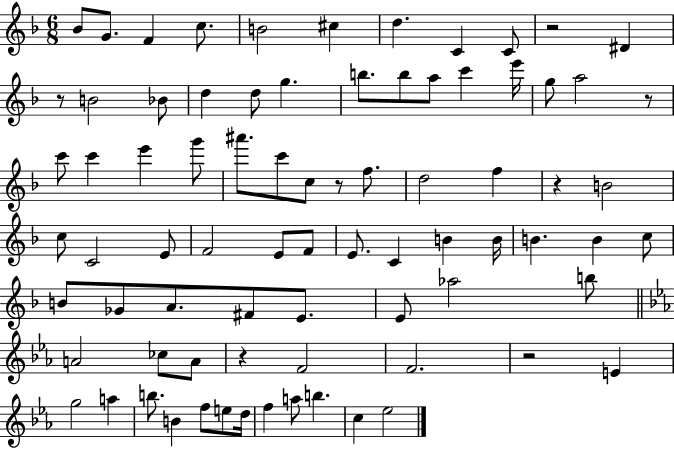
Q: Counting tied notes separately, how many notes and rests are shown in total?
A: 79